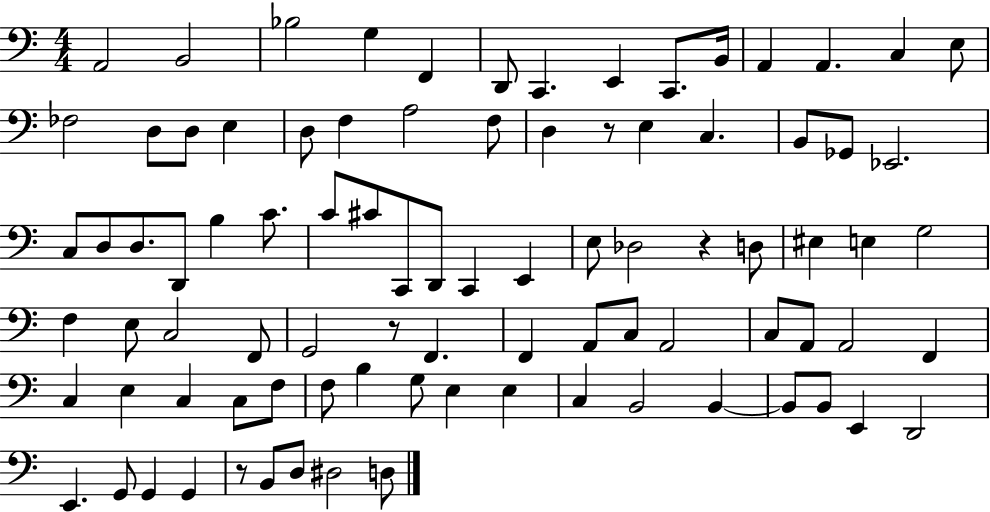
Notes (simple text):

A2/h B2/h Bb3/h G3/q F2/q D2/e C2/q. E2/q C2/e. B2/s A2/q A2/q. C3/q E3/e Fb3/h D3/e D3/e E3/q D3/e F3/q A3/h F3/e D3/q R/e E3/q C3/q. B2/e Gb2/e Eb2/h. C3/e D3/e D3/e. D2/e B3/q C4/e. C4/e C#4/e C2/e D2/e C2/q E2/q E3/e Db3/h R/q D3/e E#3/q E3/q G3/h F3/q E3/e C3/h F2/e G2/h R/e F2/q. F2/q A2/e C3/e A2/h C3/e A2/e A2/h F2/q C3/q E3/q C3/q C3/e F3/e F3/e B3/q G3/e E3/q E3/q C3/q B2/h B2/q B2/e B2/e E2/q D2/h E2/q. G2/e G2/q G2/q R/e B2/e D3/e D#3/h D3/e